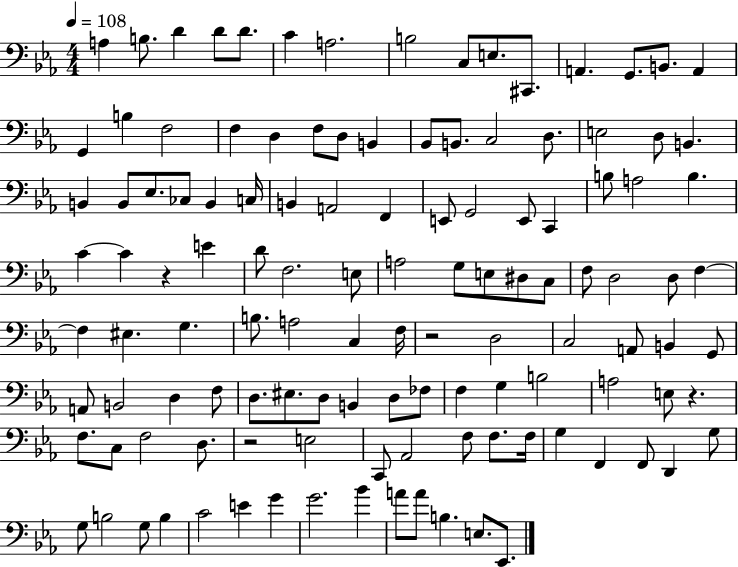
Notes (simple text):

A3/q B3/e. D4/q D4/e D4/e. C4/q A3/h. B3/h C3/e E3/e. C#2/e. A2/q. G2/e. B2/e. A2/q G2/q B3/q F3/h F3/q D3/q F3/e D3/e B2/q Bb2/e B2/e. C3/h D3/e. E3/h D3/e B2/q. B2/q B2/e Eb3/e. Cb3/e B2/q C3/s B2/q A2/h F2/q E2/e G2/h E2/e C2/q B3/e A3/h B3/q. C4/q C4/q R/q E4/q D4/e F3/h. E3/e A3/h G3/e E3/e D#3/e C3/e F3/e D3/h D3/e F3/q F3/q E#3/q. G3/q. B3/e. A3/h C3/q F3/s R/h D3/h C3/h A2/e B2/q G2/e A2/e B2/h D3/q F3/e D3/e. E#3/e. D3/e B2/q D3/e Fb3/e F3/q G3/q B3/h A3/h E3/e R/q. F3/e. C3/e F3/h D3/e. R/h E3/h C2/e Ab2/h F3/e F3/e. F3/s G3/q F2/q F2/e D2/q G3/e G3/e B3/h G3/e B3/q C4/h E4/q G4/q G4/h. Bb4/q A4/e A4/e B3/q. E3/e. Eb2/e.